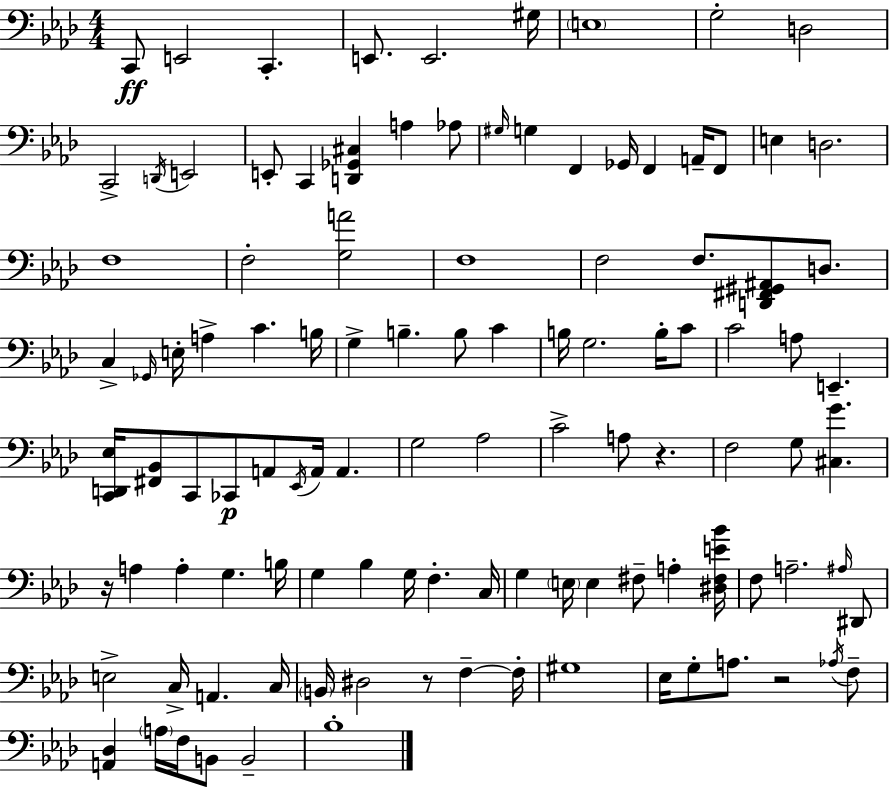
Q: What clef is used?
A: bass